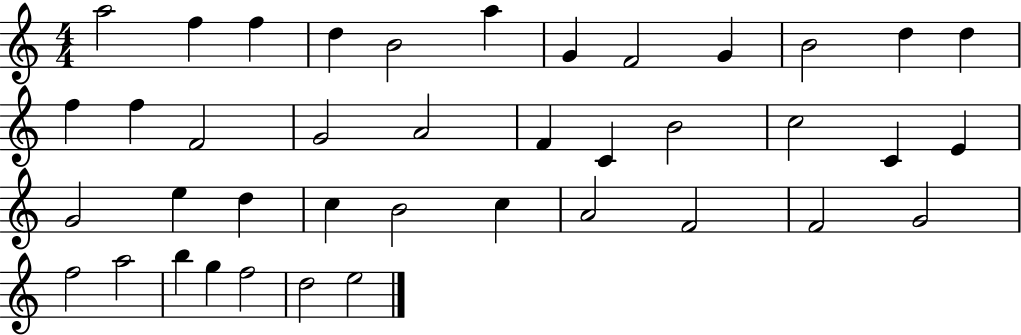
X:1
T:
M:4/4
L:1/8
K:C
a4 f2 f2 | d2 B4 a2 | G2 F4 G2 | B4 d2 d2 |
f2 f2 F4 | G4 A4 | F2 C2 B4 | c4 C2 E2 |
G4 e2 d2 | c2 B4 c2 | A4 F4 | F4 G4 |
f4 a4 | b2 g2 f4 | d4 e4 |]